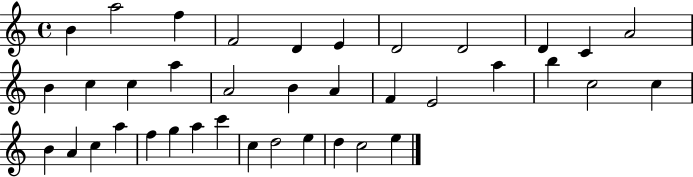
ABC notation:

X:1
T:
M:C
L:1/8
K:C
B2 a4 f2 | F4 D2 E2 | D4 D4 | D2 C2 A4 |
B2 c2 c2 a2 | A4 B2 A2 | F2 E4 a2 | b2 c4 c2 |
B2 A2 c2 a2 | f2 g2 a2 c'2 | c2 d4 e2 | d2 c4 e2 |]